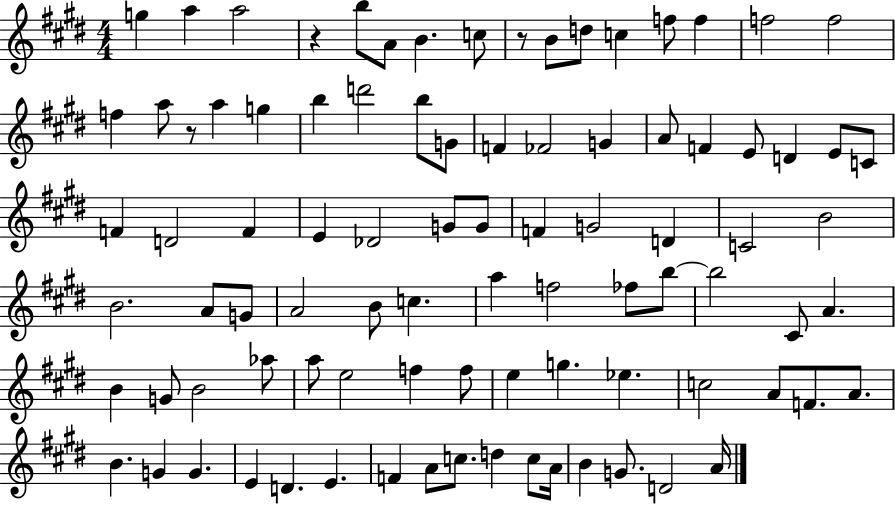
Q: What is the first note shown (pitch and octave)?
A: G5